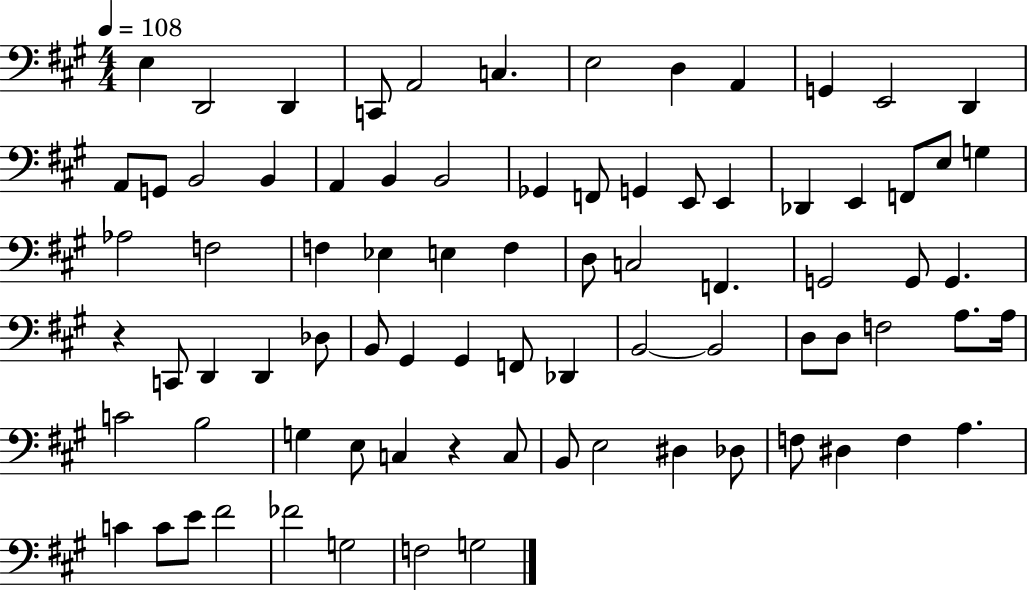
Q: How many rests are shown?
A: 2